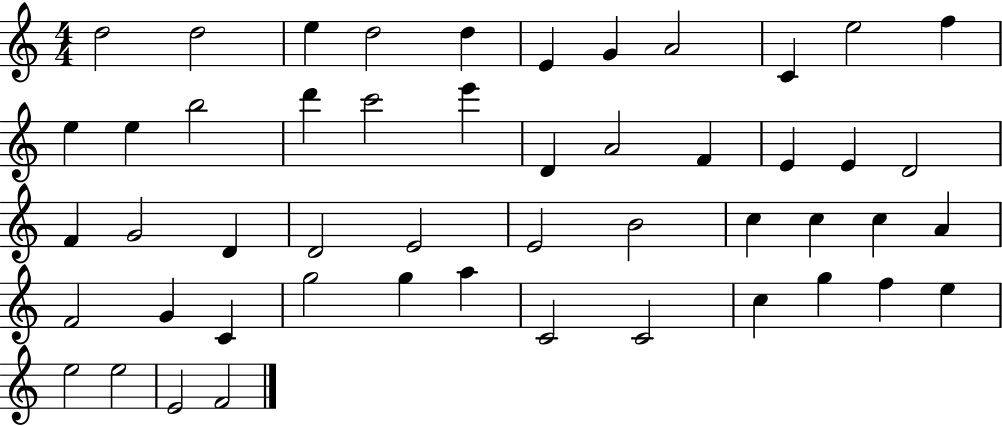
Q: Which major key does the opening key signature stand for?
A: C major